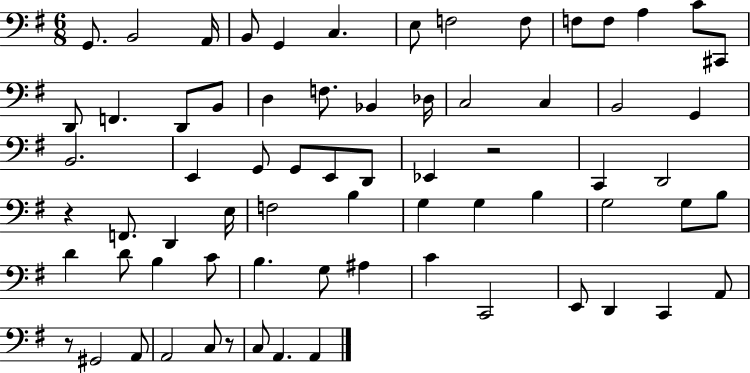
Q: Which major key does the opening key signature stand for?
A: G major